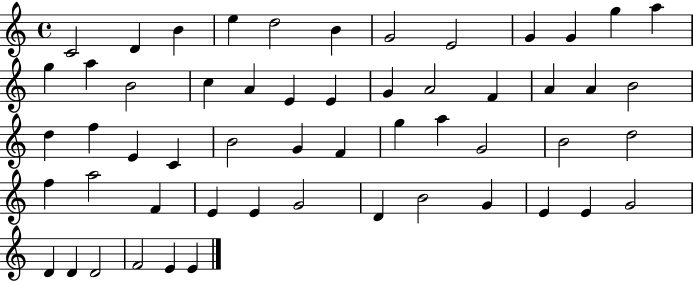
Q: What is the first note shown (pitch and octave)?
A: C4